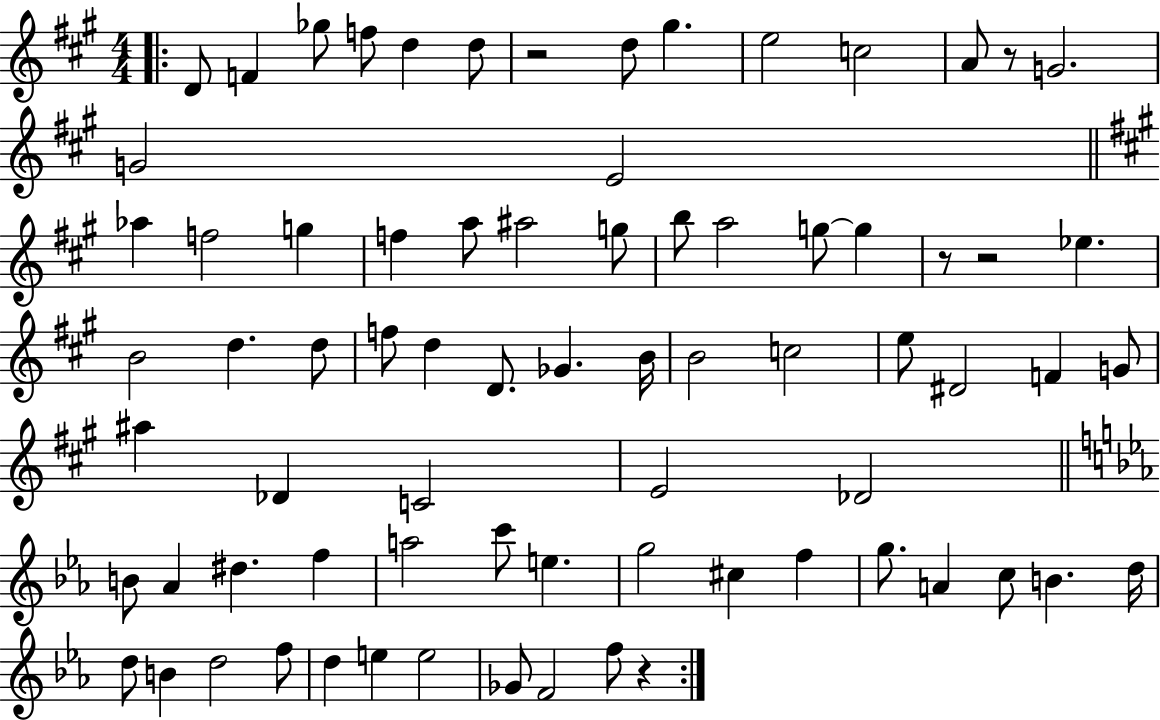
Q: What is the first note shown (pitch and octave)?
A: D4